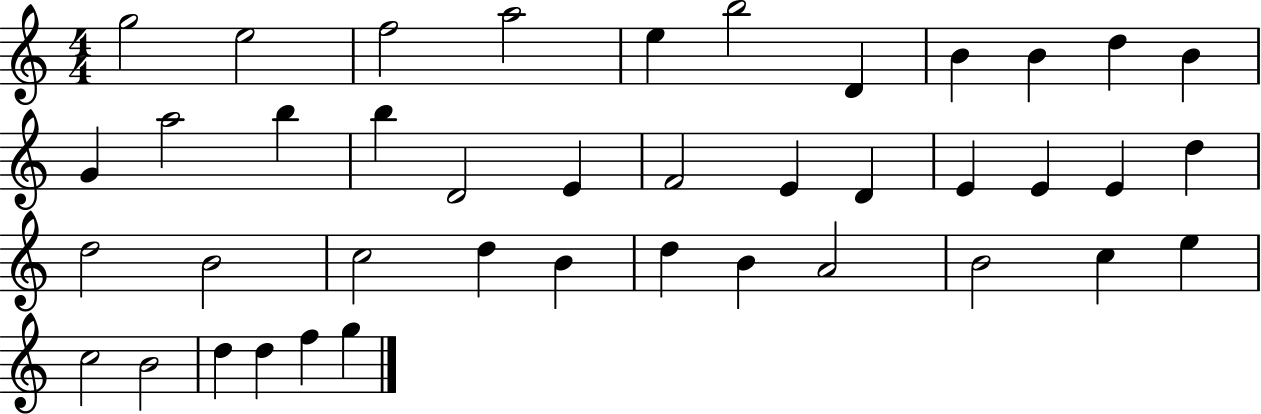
{
  \clef treble
  \numericTimeSignature
  \time 4/4
  \key c \major
  g''2 e''2 | f''2 a''2 | e''4 b''2 d'4 | b'4 b'4 d''4 b'4 | \break g'4 a''2 b''4 | b''4 d'2 e'4 | f'2 e'4 d'4 | e'4 e'4 e'4 d''4 | \break d''2 b'2 | c''2 d''4 b'4 | d''4 b'4 a'2 | b'2 c''4 e''4 | \break c''2 b'2 | d''4 d''4 f''4 g''4 | \bar "|."
}